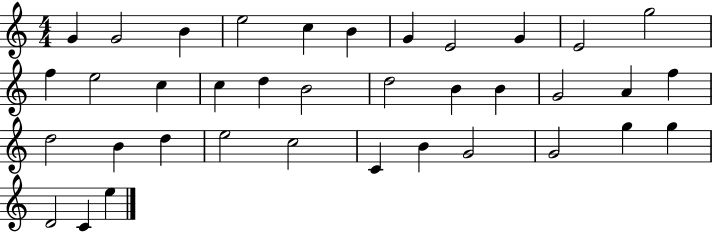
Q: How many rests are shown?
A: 0